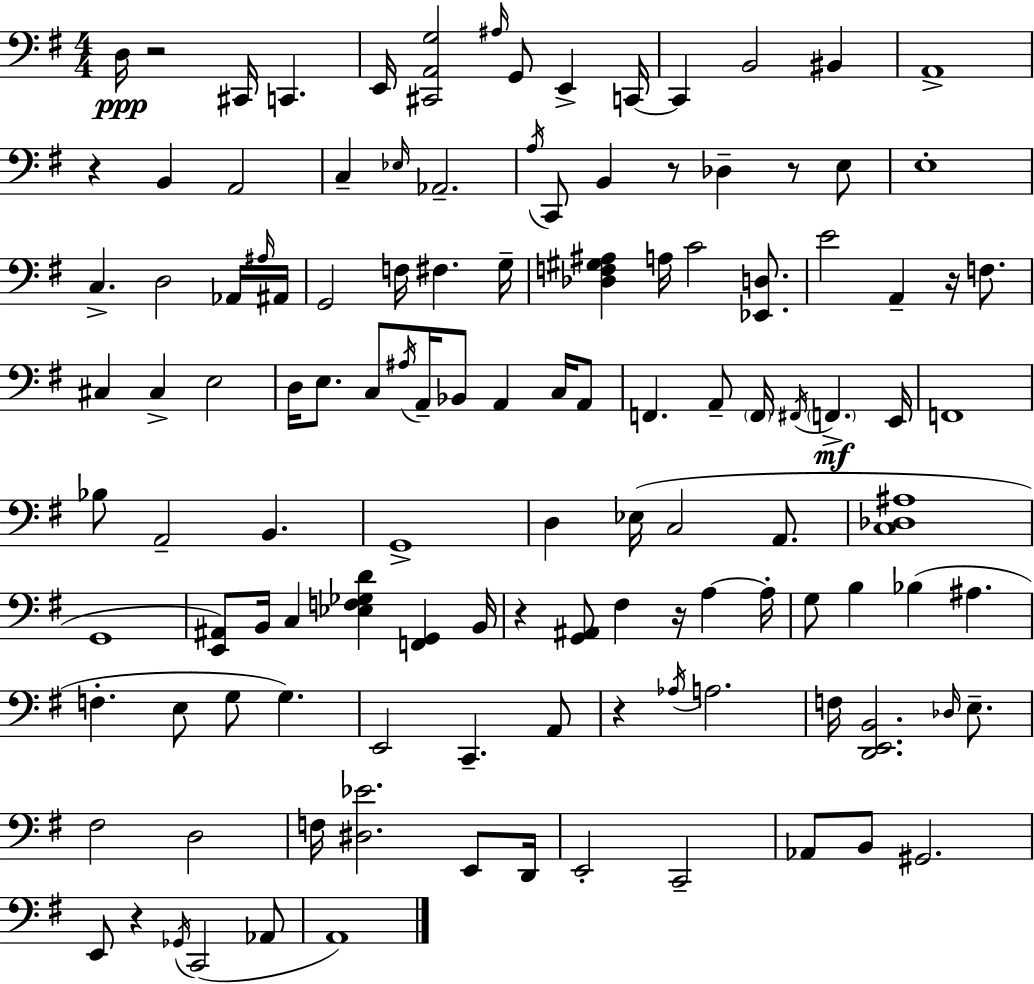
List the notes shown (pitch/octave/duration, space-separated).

D3/s R/h C#2/s C2/q. E2/s [C#2,A2,G3]/h {A#3/s} G2/e E2/q C2/s C2/q B2/h B#2/q A2/w R/q B2/q A2/h C3/q {Eb3/s} Ab2/h. {A3/s} C2/e B2/q R/e Db3/q R/e E3/e E3/w C3/q. D3/h Ab2/s {A#3/s} A#2/s G2/h F3/s F#3/q. G3/s [Db3,F3,G#3,A#3]/q A3/s C4/h [Eb2,D3]/e. E4/h A2/q R/s F3/e. C#3/q C#3/q E3/h D3/s E3/e. C3/e {A#3/s} A2/s Bb2/e A2/q C3/s A2/e F2/q. A2/e F2/s {F#2/s} F2/q. E2/s F2/w Bb3/e A2/h B2/q. G2/w D3/q Eb3/s C3/h A2/e. [C3,Db3,A#3]/w G2/w [E2,A#2]/e B2/s C3/q [Eb3,F3,Gb3,D4]/q [F2,G2]/q B2/s R/q [G2,A#2]/e F#3/q R/s A3/q A3/s G3/e B3/q Bb3/q A#3/q. F3/q. E3/e G3/e G3/q. E2/h C2/q. A2/e R/q {Ab3/s} A3/h. F3/s [D2,E2,B2]/h. {Db3/s} E3/e. F#3/h D3/h F3/s [D#3,Eb4]/h. E2/e D2/s E2/h C2/h Ab2/e B2/e G#2/h. E2/e R/q {Gb2/s} C2/h Ab2/e A2/w